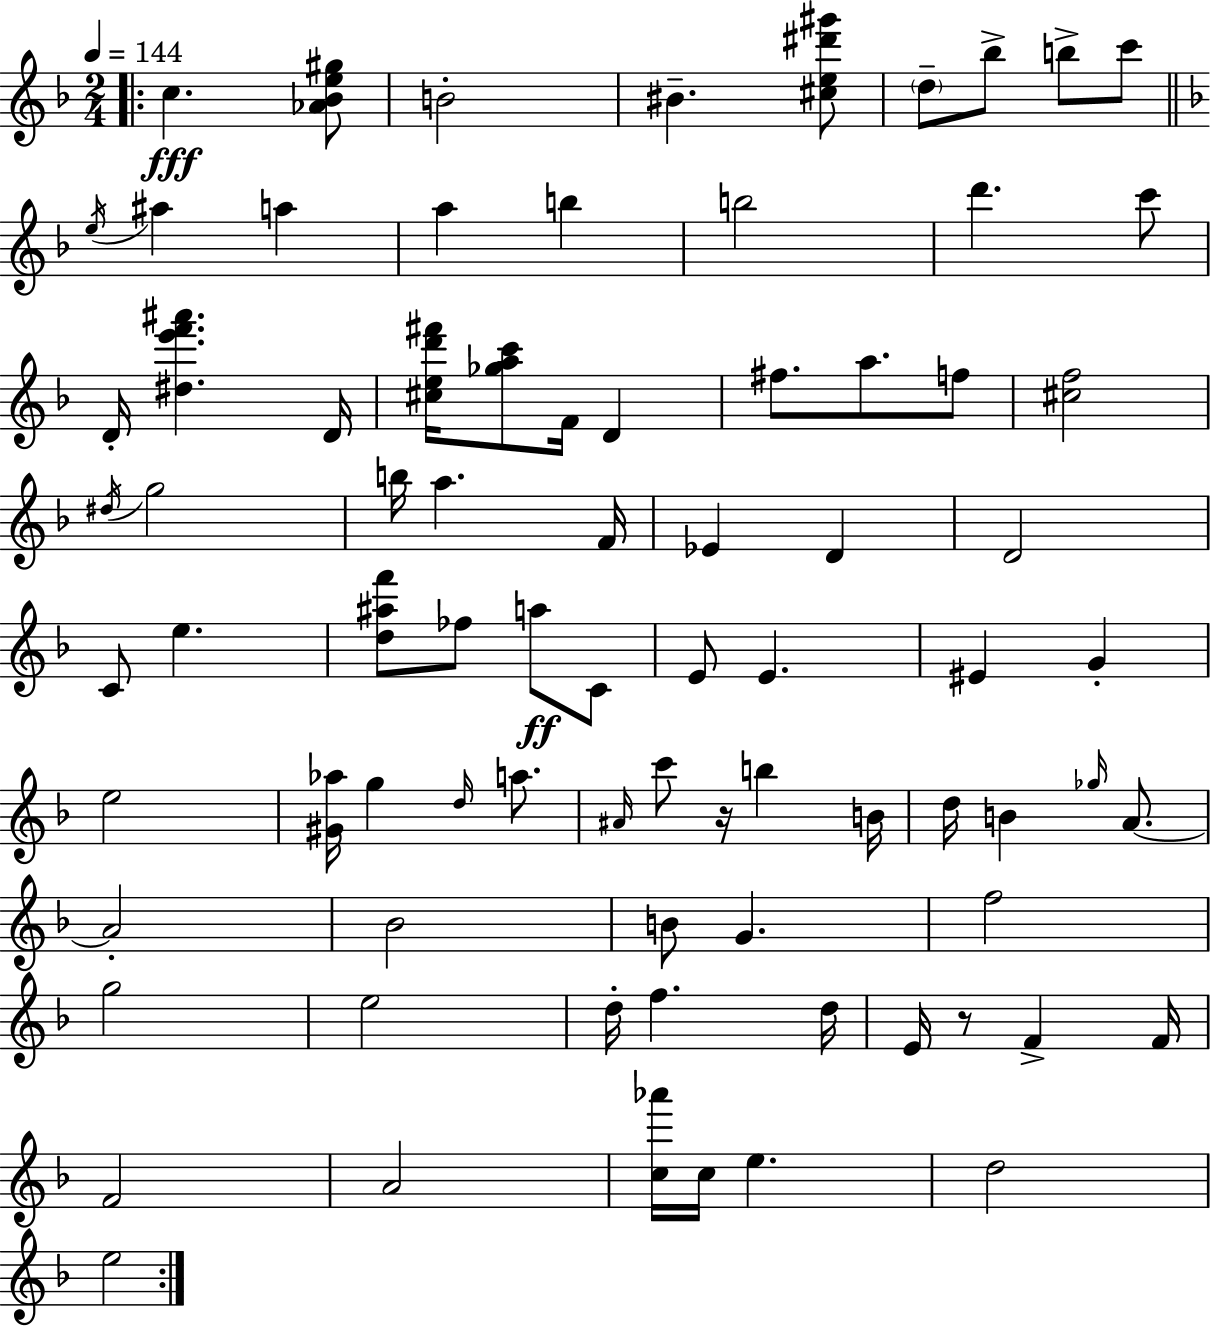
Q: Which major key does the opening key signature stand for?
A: F major